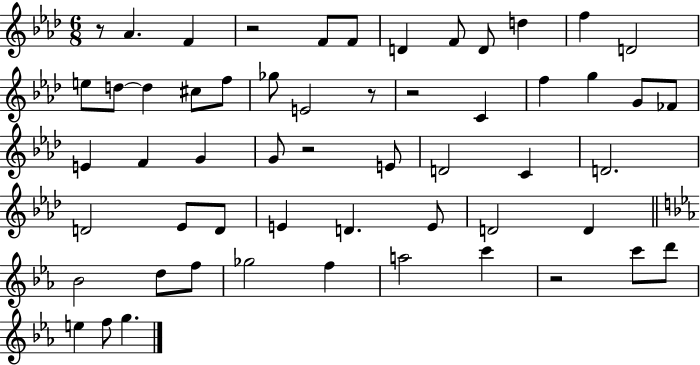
X:1
T:
M:6/8
L:1/8
K:Ab
z A3 F2 | z4 F F | =D2 F =D =d2 | f2 =D4 |
=e =d- =d2 ^c f | _g =E4 z | z4 C2 | f2 g2 G _F |
=E2 F2 G2 | G z4 =E | =D4 C2 | =D6 |
=D4 E =D | =E2 =D3 =E | =D4 =D2 ||
K:Eb
B4 d f | _g4 f2 | =a4 c'2 | z4 c' d' |
=e2 f g3 |]